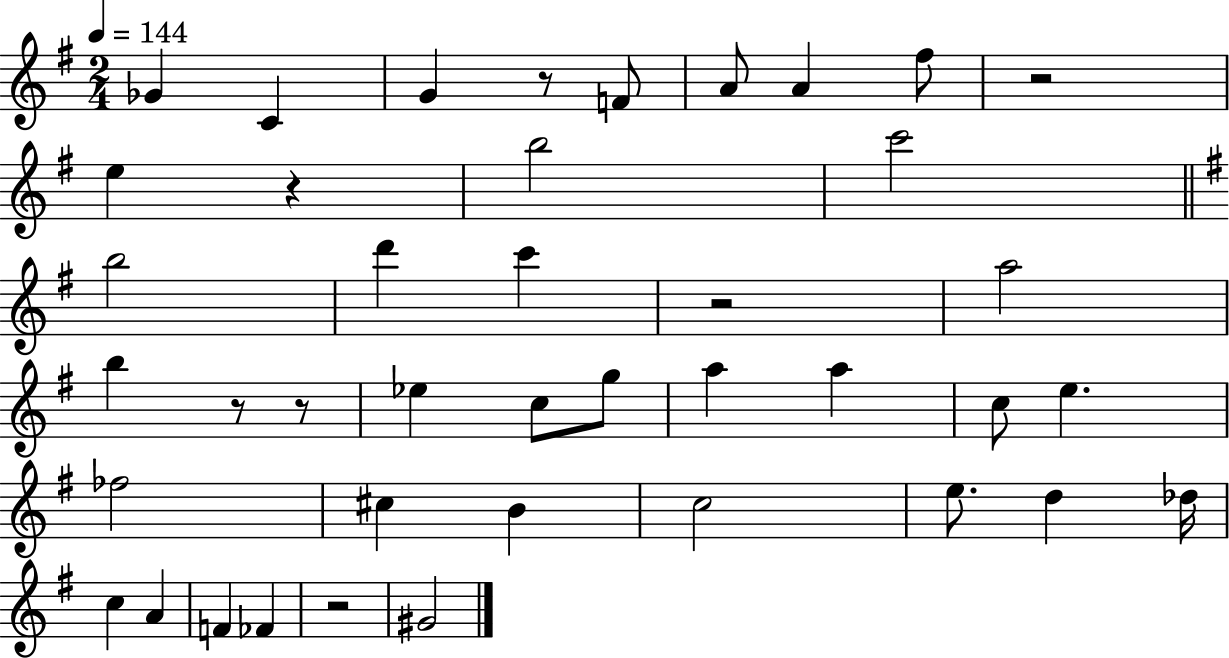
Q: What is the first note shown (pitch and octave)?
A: Gb4